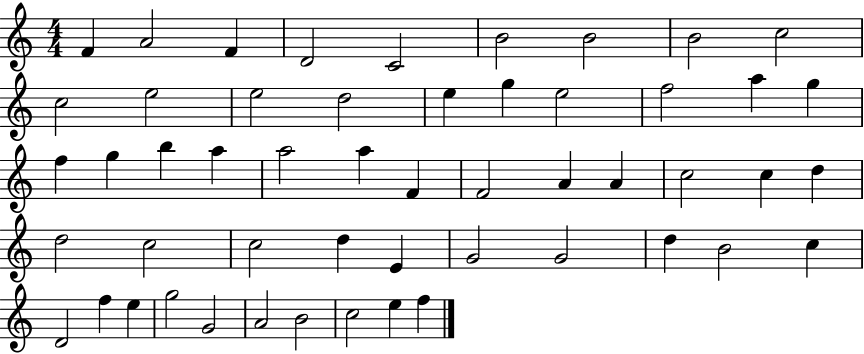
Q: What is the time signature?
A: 4/4